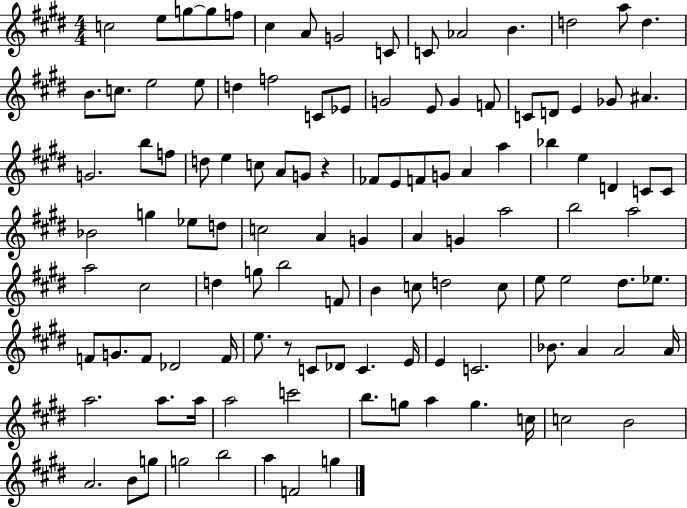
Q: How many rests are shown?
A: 2